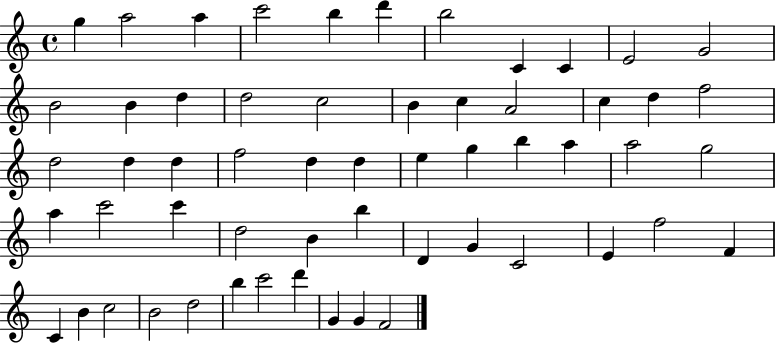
X:1
T:
M:C
L:1/8
K:C
g2 a4 a2 | c'4 b2 d'2 | b4 C2 C2 | E4 G4 |
B4 B2 d2 | d4 c4 | B2 c2 A4 | c2 d2 f4 |
d4 d2 d2 | f4 d2 d2 | e2 g2 b2 a2 | a4 g4 |
a2 c'4 c'2 | d4 B2 b2 | D2 G2 C4 | E2 f4 F2 |
C2 B2 c4 | B4 d4 | b2 c'4 d'2 | G2 G2 F4 |]